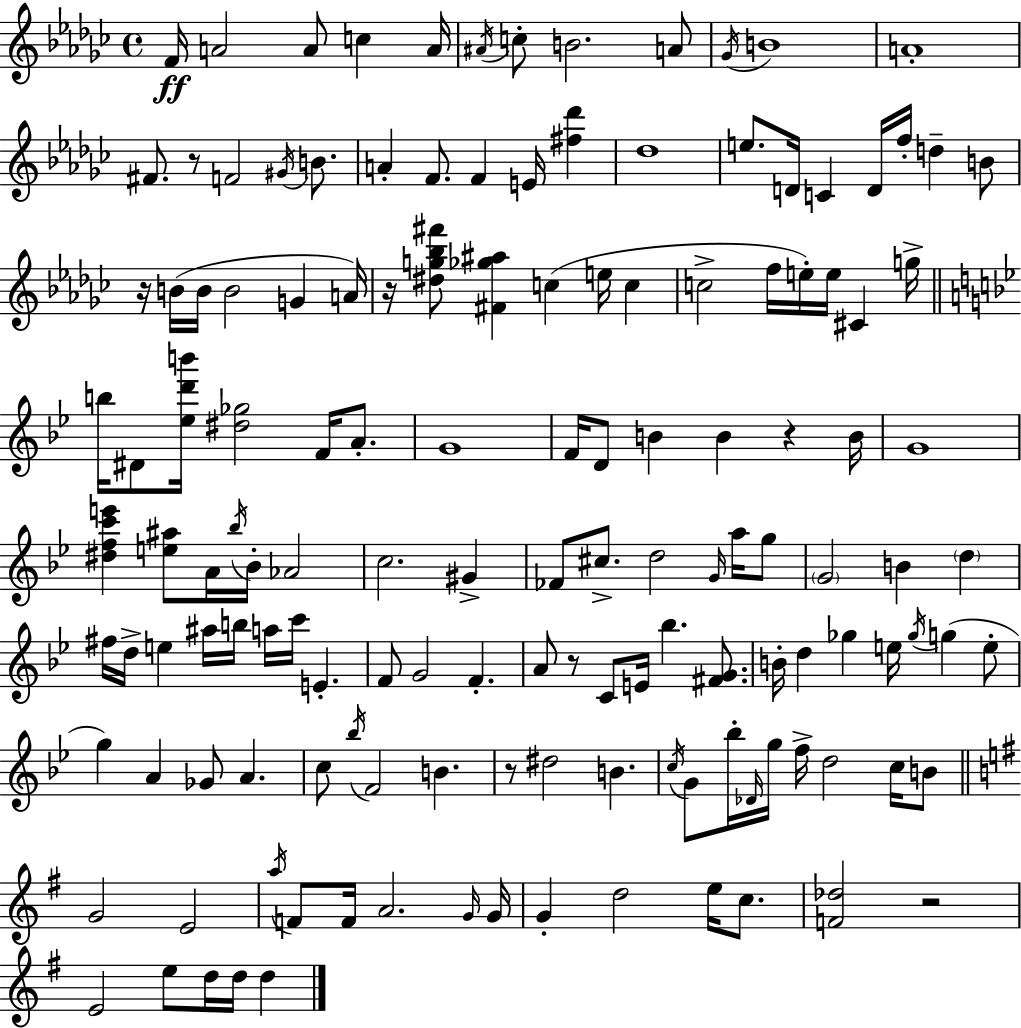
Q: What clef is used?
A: treble